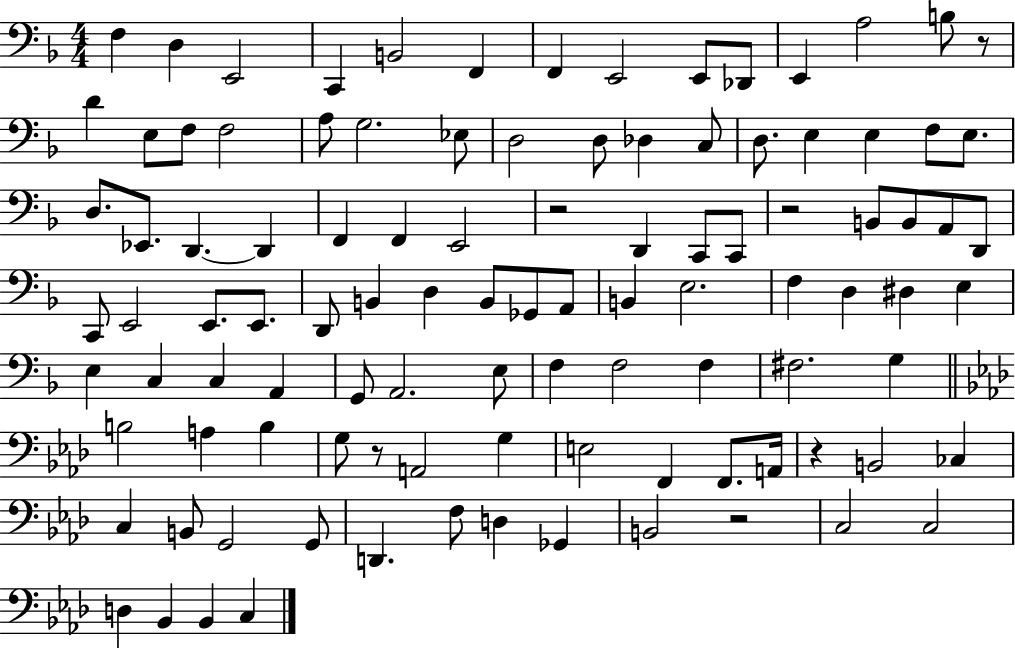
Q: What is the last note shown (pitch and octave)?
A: C3